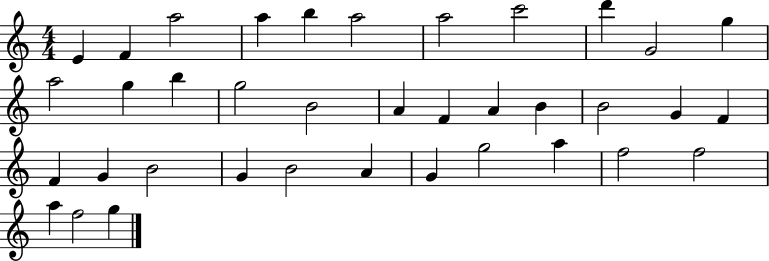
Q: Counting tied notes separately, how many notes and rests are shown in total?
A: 37